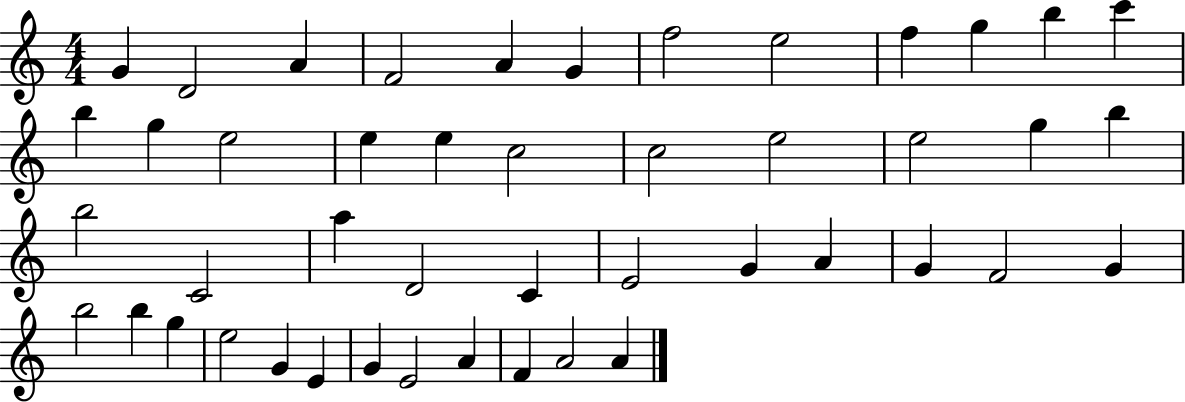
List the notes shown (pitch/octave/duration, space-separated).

G4/q D4/h A4/q F4/h A4/q G4/q F5/h E5/h F5/q G5/q B5/q C6/q B5/q G5/q E5/h E5/q E5/q C5/h C5/h E5/h E5/h G5/q B5/q B5/h C4/h A5/q D4/h C4/q E4/h G4/q A4/q G4/q F4/h G4/q B5/h B5/q G5/q E5/h G4/q E4/q G4/q E4/h A4/q F4/q A4/h A4/q